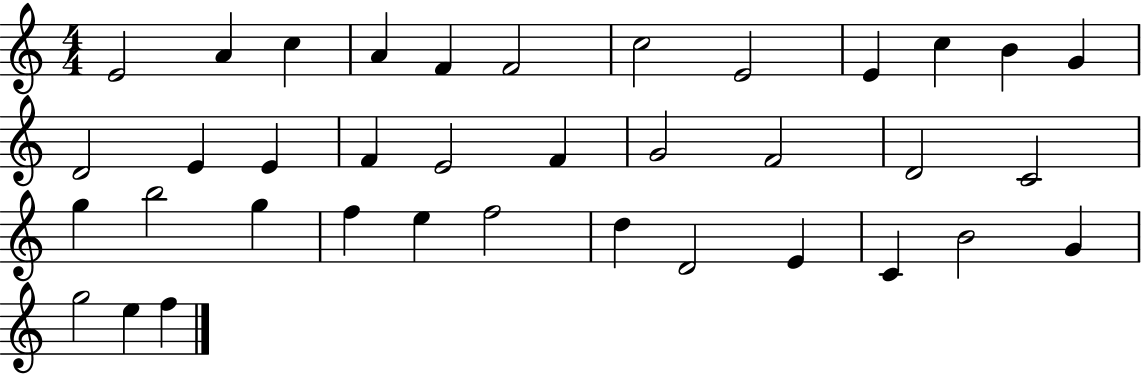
{
  \clef treble
  \numericTimeSignature
  \time 4/4
  \key c \major
  e'2 a'4 c''4 | a'4 f'4 f'2 | c''2 e'2 | e'4 c''4 b'4 g'4 | \break d'2 e'4 e'4 | f'4 e'2 f'4 | g'2 f'2 | d'2 c'2 | \break g''4 b''2 g''4 | f''4 e''4 f''2 | d''4 d'2 e'4 | c'4 b'2 g'4 | \break g''2 e''4 f''4 | \bar "|."
}